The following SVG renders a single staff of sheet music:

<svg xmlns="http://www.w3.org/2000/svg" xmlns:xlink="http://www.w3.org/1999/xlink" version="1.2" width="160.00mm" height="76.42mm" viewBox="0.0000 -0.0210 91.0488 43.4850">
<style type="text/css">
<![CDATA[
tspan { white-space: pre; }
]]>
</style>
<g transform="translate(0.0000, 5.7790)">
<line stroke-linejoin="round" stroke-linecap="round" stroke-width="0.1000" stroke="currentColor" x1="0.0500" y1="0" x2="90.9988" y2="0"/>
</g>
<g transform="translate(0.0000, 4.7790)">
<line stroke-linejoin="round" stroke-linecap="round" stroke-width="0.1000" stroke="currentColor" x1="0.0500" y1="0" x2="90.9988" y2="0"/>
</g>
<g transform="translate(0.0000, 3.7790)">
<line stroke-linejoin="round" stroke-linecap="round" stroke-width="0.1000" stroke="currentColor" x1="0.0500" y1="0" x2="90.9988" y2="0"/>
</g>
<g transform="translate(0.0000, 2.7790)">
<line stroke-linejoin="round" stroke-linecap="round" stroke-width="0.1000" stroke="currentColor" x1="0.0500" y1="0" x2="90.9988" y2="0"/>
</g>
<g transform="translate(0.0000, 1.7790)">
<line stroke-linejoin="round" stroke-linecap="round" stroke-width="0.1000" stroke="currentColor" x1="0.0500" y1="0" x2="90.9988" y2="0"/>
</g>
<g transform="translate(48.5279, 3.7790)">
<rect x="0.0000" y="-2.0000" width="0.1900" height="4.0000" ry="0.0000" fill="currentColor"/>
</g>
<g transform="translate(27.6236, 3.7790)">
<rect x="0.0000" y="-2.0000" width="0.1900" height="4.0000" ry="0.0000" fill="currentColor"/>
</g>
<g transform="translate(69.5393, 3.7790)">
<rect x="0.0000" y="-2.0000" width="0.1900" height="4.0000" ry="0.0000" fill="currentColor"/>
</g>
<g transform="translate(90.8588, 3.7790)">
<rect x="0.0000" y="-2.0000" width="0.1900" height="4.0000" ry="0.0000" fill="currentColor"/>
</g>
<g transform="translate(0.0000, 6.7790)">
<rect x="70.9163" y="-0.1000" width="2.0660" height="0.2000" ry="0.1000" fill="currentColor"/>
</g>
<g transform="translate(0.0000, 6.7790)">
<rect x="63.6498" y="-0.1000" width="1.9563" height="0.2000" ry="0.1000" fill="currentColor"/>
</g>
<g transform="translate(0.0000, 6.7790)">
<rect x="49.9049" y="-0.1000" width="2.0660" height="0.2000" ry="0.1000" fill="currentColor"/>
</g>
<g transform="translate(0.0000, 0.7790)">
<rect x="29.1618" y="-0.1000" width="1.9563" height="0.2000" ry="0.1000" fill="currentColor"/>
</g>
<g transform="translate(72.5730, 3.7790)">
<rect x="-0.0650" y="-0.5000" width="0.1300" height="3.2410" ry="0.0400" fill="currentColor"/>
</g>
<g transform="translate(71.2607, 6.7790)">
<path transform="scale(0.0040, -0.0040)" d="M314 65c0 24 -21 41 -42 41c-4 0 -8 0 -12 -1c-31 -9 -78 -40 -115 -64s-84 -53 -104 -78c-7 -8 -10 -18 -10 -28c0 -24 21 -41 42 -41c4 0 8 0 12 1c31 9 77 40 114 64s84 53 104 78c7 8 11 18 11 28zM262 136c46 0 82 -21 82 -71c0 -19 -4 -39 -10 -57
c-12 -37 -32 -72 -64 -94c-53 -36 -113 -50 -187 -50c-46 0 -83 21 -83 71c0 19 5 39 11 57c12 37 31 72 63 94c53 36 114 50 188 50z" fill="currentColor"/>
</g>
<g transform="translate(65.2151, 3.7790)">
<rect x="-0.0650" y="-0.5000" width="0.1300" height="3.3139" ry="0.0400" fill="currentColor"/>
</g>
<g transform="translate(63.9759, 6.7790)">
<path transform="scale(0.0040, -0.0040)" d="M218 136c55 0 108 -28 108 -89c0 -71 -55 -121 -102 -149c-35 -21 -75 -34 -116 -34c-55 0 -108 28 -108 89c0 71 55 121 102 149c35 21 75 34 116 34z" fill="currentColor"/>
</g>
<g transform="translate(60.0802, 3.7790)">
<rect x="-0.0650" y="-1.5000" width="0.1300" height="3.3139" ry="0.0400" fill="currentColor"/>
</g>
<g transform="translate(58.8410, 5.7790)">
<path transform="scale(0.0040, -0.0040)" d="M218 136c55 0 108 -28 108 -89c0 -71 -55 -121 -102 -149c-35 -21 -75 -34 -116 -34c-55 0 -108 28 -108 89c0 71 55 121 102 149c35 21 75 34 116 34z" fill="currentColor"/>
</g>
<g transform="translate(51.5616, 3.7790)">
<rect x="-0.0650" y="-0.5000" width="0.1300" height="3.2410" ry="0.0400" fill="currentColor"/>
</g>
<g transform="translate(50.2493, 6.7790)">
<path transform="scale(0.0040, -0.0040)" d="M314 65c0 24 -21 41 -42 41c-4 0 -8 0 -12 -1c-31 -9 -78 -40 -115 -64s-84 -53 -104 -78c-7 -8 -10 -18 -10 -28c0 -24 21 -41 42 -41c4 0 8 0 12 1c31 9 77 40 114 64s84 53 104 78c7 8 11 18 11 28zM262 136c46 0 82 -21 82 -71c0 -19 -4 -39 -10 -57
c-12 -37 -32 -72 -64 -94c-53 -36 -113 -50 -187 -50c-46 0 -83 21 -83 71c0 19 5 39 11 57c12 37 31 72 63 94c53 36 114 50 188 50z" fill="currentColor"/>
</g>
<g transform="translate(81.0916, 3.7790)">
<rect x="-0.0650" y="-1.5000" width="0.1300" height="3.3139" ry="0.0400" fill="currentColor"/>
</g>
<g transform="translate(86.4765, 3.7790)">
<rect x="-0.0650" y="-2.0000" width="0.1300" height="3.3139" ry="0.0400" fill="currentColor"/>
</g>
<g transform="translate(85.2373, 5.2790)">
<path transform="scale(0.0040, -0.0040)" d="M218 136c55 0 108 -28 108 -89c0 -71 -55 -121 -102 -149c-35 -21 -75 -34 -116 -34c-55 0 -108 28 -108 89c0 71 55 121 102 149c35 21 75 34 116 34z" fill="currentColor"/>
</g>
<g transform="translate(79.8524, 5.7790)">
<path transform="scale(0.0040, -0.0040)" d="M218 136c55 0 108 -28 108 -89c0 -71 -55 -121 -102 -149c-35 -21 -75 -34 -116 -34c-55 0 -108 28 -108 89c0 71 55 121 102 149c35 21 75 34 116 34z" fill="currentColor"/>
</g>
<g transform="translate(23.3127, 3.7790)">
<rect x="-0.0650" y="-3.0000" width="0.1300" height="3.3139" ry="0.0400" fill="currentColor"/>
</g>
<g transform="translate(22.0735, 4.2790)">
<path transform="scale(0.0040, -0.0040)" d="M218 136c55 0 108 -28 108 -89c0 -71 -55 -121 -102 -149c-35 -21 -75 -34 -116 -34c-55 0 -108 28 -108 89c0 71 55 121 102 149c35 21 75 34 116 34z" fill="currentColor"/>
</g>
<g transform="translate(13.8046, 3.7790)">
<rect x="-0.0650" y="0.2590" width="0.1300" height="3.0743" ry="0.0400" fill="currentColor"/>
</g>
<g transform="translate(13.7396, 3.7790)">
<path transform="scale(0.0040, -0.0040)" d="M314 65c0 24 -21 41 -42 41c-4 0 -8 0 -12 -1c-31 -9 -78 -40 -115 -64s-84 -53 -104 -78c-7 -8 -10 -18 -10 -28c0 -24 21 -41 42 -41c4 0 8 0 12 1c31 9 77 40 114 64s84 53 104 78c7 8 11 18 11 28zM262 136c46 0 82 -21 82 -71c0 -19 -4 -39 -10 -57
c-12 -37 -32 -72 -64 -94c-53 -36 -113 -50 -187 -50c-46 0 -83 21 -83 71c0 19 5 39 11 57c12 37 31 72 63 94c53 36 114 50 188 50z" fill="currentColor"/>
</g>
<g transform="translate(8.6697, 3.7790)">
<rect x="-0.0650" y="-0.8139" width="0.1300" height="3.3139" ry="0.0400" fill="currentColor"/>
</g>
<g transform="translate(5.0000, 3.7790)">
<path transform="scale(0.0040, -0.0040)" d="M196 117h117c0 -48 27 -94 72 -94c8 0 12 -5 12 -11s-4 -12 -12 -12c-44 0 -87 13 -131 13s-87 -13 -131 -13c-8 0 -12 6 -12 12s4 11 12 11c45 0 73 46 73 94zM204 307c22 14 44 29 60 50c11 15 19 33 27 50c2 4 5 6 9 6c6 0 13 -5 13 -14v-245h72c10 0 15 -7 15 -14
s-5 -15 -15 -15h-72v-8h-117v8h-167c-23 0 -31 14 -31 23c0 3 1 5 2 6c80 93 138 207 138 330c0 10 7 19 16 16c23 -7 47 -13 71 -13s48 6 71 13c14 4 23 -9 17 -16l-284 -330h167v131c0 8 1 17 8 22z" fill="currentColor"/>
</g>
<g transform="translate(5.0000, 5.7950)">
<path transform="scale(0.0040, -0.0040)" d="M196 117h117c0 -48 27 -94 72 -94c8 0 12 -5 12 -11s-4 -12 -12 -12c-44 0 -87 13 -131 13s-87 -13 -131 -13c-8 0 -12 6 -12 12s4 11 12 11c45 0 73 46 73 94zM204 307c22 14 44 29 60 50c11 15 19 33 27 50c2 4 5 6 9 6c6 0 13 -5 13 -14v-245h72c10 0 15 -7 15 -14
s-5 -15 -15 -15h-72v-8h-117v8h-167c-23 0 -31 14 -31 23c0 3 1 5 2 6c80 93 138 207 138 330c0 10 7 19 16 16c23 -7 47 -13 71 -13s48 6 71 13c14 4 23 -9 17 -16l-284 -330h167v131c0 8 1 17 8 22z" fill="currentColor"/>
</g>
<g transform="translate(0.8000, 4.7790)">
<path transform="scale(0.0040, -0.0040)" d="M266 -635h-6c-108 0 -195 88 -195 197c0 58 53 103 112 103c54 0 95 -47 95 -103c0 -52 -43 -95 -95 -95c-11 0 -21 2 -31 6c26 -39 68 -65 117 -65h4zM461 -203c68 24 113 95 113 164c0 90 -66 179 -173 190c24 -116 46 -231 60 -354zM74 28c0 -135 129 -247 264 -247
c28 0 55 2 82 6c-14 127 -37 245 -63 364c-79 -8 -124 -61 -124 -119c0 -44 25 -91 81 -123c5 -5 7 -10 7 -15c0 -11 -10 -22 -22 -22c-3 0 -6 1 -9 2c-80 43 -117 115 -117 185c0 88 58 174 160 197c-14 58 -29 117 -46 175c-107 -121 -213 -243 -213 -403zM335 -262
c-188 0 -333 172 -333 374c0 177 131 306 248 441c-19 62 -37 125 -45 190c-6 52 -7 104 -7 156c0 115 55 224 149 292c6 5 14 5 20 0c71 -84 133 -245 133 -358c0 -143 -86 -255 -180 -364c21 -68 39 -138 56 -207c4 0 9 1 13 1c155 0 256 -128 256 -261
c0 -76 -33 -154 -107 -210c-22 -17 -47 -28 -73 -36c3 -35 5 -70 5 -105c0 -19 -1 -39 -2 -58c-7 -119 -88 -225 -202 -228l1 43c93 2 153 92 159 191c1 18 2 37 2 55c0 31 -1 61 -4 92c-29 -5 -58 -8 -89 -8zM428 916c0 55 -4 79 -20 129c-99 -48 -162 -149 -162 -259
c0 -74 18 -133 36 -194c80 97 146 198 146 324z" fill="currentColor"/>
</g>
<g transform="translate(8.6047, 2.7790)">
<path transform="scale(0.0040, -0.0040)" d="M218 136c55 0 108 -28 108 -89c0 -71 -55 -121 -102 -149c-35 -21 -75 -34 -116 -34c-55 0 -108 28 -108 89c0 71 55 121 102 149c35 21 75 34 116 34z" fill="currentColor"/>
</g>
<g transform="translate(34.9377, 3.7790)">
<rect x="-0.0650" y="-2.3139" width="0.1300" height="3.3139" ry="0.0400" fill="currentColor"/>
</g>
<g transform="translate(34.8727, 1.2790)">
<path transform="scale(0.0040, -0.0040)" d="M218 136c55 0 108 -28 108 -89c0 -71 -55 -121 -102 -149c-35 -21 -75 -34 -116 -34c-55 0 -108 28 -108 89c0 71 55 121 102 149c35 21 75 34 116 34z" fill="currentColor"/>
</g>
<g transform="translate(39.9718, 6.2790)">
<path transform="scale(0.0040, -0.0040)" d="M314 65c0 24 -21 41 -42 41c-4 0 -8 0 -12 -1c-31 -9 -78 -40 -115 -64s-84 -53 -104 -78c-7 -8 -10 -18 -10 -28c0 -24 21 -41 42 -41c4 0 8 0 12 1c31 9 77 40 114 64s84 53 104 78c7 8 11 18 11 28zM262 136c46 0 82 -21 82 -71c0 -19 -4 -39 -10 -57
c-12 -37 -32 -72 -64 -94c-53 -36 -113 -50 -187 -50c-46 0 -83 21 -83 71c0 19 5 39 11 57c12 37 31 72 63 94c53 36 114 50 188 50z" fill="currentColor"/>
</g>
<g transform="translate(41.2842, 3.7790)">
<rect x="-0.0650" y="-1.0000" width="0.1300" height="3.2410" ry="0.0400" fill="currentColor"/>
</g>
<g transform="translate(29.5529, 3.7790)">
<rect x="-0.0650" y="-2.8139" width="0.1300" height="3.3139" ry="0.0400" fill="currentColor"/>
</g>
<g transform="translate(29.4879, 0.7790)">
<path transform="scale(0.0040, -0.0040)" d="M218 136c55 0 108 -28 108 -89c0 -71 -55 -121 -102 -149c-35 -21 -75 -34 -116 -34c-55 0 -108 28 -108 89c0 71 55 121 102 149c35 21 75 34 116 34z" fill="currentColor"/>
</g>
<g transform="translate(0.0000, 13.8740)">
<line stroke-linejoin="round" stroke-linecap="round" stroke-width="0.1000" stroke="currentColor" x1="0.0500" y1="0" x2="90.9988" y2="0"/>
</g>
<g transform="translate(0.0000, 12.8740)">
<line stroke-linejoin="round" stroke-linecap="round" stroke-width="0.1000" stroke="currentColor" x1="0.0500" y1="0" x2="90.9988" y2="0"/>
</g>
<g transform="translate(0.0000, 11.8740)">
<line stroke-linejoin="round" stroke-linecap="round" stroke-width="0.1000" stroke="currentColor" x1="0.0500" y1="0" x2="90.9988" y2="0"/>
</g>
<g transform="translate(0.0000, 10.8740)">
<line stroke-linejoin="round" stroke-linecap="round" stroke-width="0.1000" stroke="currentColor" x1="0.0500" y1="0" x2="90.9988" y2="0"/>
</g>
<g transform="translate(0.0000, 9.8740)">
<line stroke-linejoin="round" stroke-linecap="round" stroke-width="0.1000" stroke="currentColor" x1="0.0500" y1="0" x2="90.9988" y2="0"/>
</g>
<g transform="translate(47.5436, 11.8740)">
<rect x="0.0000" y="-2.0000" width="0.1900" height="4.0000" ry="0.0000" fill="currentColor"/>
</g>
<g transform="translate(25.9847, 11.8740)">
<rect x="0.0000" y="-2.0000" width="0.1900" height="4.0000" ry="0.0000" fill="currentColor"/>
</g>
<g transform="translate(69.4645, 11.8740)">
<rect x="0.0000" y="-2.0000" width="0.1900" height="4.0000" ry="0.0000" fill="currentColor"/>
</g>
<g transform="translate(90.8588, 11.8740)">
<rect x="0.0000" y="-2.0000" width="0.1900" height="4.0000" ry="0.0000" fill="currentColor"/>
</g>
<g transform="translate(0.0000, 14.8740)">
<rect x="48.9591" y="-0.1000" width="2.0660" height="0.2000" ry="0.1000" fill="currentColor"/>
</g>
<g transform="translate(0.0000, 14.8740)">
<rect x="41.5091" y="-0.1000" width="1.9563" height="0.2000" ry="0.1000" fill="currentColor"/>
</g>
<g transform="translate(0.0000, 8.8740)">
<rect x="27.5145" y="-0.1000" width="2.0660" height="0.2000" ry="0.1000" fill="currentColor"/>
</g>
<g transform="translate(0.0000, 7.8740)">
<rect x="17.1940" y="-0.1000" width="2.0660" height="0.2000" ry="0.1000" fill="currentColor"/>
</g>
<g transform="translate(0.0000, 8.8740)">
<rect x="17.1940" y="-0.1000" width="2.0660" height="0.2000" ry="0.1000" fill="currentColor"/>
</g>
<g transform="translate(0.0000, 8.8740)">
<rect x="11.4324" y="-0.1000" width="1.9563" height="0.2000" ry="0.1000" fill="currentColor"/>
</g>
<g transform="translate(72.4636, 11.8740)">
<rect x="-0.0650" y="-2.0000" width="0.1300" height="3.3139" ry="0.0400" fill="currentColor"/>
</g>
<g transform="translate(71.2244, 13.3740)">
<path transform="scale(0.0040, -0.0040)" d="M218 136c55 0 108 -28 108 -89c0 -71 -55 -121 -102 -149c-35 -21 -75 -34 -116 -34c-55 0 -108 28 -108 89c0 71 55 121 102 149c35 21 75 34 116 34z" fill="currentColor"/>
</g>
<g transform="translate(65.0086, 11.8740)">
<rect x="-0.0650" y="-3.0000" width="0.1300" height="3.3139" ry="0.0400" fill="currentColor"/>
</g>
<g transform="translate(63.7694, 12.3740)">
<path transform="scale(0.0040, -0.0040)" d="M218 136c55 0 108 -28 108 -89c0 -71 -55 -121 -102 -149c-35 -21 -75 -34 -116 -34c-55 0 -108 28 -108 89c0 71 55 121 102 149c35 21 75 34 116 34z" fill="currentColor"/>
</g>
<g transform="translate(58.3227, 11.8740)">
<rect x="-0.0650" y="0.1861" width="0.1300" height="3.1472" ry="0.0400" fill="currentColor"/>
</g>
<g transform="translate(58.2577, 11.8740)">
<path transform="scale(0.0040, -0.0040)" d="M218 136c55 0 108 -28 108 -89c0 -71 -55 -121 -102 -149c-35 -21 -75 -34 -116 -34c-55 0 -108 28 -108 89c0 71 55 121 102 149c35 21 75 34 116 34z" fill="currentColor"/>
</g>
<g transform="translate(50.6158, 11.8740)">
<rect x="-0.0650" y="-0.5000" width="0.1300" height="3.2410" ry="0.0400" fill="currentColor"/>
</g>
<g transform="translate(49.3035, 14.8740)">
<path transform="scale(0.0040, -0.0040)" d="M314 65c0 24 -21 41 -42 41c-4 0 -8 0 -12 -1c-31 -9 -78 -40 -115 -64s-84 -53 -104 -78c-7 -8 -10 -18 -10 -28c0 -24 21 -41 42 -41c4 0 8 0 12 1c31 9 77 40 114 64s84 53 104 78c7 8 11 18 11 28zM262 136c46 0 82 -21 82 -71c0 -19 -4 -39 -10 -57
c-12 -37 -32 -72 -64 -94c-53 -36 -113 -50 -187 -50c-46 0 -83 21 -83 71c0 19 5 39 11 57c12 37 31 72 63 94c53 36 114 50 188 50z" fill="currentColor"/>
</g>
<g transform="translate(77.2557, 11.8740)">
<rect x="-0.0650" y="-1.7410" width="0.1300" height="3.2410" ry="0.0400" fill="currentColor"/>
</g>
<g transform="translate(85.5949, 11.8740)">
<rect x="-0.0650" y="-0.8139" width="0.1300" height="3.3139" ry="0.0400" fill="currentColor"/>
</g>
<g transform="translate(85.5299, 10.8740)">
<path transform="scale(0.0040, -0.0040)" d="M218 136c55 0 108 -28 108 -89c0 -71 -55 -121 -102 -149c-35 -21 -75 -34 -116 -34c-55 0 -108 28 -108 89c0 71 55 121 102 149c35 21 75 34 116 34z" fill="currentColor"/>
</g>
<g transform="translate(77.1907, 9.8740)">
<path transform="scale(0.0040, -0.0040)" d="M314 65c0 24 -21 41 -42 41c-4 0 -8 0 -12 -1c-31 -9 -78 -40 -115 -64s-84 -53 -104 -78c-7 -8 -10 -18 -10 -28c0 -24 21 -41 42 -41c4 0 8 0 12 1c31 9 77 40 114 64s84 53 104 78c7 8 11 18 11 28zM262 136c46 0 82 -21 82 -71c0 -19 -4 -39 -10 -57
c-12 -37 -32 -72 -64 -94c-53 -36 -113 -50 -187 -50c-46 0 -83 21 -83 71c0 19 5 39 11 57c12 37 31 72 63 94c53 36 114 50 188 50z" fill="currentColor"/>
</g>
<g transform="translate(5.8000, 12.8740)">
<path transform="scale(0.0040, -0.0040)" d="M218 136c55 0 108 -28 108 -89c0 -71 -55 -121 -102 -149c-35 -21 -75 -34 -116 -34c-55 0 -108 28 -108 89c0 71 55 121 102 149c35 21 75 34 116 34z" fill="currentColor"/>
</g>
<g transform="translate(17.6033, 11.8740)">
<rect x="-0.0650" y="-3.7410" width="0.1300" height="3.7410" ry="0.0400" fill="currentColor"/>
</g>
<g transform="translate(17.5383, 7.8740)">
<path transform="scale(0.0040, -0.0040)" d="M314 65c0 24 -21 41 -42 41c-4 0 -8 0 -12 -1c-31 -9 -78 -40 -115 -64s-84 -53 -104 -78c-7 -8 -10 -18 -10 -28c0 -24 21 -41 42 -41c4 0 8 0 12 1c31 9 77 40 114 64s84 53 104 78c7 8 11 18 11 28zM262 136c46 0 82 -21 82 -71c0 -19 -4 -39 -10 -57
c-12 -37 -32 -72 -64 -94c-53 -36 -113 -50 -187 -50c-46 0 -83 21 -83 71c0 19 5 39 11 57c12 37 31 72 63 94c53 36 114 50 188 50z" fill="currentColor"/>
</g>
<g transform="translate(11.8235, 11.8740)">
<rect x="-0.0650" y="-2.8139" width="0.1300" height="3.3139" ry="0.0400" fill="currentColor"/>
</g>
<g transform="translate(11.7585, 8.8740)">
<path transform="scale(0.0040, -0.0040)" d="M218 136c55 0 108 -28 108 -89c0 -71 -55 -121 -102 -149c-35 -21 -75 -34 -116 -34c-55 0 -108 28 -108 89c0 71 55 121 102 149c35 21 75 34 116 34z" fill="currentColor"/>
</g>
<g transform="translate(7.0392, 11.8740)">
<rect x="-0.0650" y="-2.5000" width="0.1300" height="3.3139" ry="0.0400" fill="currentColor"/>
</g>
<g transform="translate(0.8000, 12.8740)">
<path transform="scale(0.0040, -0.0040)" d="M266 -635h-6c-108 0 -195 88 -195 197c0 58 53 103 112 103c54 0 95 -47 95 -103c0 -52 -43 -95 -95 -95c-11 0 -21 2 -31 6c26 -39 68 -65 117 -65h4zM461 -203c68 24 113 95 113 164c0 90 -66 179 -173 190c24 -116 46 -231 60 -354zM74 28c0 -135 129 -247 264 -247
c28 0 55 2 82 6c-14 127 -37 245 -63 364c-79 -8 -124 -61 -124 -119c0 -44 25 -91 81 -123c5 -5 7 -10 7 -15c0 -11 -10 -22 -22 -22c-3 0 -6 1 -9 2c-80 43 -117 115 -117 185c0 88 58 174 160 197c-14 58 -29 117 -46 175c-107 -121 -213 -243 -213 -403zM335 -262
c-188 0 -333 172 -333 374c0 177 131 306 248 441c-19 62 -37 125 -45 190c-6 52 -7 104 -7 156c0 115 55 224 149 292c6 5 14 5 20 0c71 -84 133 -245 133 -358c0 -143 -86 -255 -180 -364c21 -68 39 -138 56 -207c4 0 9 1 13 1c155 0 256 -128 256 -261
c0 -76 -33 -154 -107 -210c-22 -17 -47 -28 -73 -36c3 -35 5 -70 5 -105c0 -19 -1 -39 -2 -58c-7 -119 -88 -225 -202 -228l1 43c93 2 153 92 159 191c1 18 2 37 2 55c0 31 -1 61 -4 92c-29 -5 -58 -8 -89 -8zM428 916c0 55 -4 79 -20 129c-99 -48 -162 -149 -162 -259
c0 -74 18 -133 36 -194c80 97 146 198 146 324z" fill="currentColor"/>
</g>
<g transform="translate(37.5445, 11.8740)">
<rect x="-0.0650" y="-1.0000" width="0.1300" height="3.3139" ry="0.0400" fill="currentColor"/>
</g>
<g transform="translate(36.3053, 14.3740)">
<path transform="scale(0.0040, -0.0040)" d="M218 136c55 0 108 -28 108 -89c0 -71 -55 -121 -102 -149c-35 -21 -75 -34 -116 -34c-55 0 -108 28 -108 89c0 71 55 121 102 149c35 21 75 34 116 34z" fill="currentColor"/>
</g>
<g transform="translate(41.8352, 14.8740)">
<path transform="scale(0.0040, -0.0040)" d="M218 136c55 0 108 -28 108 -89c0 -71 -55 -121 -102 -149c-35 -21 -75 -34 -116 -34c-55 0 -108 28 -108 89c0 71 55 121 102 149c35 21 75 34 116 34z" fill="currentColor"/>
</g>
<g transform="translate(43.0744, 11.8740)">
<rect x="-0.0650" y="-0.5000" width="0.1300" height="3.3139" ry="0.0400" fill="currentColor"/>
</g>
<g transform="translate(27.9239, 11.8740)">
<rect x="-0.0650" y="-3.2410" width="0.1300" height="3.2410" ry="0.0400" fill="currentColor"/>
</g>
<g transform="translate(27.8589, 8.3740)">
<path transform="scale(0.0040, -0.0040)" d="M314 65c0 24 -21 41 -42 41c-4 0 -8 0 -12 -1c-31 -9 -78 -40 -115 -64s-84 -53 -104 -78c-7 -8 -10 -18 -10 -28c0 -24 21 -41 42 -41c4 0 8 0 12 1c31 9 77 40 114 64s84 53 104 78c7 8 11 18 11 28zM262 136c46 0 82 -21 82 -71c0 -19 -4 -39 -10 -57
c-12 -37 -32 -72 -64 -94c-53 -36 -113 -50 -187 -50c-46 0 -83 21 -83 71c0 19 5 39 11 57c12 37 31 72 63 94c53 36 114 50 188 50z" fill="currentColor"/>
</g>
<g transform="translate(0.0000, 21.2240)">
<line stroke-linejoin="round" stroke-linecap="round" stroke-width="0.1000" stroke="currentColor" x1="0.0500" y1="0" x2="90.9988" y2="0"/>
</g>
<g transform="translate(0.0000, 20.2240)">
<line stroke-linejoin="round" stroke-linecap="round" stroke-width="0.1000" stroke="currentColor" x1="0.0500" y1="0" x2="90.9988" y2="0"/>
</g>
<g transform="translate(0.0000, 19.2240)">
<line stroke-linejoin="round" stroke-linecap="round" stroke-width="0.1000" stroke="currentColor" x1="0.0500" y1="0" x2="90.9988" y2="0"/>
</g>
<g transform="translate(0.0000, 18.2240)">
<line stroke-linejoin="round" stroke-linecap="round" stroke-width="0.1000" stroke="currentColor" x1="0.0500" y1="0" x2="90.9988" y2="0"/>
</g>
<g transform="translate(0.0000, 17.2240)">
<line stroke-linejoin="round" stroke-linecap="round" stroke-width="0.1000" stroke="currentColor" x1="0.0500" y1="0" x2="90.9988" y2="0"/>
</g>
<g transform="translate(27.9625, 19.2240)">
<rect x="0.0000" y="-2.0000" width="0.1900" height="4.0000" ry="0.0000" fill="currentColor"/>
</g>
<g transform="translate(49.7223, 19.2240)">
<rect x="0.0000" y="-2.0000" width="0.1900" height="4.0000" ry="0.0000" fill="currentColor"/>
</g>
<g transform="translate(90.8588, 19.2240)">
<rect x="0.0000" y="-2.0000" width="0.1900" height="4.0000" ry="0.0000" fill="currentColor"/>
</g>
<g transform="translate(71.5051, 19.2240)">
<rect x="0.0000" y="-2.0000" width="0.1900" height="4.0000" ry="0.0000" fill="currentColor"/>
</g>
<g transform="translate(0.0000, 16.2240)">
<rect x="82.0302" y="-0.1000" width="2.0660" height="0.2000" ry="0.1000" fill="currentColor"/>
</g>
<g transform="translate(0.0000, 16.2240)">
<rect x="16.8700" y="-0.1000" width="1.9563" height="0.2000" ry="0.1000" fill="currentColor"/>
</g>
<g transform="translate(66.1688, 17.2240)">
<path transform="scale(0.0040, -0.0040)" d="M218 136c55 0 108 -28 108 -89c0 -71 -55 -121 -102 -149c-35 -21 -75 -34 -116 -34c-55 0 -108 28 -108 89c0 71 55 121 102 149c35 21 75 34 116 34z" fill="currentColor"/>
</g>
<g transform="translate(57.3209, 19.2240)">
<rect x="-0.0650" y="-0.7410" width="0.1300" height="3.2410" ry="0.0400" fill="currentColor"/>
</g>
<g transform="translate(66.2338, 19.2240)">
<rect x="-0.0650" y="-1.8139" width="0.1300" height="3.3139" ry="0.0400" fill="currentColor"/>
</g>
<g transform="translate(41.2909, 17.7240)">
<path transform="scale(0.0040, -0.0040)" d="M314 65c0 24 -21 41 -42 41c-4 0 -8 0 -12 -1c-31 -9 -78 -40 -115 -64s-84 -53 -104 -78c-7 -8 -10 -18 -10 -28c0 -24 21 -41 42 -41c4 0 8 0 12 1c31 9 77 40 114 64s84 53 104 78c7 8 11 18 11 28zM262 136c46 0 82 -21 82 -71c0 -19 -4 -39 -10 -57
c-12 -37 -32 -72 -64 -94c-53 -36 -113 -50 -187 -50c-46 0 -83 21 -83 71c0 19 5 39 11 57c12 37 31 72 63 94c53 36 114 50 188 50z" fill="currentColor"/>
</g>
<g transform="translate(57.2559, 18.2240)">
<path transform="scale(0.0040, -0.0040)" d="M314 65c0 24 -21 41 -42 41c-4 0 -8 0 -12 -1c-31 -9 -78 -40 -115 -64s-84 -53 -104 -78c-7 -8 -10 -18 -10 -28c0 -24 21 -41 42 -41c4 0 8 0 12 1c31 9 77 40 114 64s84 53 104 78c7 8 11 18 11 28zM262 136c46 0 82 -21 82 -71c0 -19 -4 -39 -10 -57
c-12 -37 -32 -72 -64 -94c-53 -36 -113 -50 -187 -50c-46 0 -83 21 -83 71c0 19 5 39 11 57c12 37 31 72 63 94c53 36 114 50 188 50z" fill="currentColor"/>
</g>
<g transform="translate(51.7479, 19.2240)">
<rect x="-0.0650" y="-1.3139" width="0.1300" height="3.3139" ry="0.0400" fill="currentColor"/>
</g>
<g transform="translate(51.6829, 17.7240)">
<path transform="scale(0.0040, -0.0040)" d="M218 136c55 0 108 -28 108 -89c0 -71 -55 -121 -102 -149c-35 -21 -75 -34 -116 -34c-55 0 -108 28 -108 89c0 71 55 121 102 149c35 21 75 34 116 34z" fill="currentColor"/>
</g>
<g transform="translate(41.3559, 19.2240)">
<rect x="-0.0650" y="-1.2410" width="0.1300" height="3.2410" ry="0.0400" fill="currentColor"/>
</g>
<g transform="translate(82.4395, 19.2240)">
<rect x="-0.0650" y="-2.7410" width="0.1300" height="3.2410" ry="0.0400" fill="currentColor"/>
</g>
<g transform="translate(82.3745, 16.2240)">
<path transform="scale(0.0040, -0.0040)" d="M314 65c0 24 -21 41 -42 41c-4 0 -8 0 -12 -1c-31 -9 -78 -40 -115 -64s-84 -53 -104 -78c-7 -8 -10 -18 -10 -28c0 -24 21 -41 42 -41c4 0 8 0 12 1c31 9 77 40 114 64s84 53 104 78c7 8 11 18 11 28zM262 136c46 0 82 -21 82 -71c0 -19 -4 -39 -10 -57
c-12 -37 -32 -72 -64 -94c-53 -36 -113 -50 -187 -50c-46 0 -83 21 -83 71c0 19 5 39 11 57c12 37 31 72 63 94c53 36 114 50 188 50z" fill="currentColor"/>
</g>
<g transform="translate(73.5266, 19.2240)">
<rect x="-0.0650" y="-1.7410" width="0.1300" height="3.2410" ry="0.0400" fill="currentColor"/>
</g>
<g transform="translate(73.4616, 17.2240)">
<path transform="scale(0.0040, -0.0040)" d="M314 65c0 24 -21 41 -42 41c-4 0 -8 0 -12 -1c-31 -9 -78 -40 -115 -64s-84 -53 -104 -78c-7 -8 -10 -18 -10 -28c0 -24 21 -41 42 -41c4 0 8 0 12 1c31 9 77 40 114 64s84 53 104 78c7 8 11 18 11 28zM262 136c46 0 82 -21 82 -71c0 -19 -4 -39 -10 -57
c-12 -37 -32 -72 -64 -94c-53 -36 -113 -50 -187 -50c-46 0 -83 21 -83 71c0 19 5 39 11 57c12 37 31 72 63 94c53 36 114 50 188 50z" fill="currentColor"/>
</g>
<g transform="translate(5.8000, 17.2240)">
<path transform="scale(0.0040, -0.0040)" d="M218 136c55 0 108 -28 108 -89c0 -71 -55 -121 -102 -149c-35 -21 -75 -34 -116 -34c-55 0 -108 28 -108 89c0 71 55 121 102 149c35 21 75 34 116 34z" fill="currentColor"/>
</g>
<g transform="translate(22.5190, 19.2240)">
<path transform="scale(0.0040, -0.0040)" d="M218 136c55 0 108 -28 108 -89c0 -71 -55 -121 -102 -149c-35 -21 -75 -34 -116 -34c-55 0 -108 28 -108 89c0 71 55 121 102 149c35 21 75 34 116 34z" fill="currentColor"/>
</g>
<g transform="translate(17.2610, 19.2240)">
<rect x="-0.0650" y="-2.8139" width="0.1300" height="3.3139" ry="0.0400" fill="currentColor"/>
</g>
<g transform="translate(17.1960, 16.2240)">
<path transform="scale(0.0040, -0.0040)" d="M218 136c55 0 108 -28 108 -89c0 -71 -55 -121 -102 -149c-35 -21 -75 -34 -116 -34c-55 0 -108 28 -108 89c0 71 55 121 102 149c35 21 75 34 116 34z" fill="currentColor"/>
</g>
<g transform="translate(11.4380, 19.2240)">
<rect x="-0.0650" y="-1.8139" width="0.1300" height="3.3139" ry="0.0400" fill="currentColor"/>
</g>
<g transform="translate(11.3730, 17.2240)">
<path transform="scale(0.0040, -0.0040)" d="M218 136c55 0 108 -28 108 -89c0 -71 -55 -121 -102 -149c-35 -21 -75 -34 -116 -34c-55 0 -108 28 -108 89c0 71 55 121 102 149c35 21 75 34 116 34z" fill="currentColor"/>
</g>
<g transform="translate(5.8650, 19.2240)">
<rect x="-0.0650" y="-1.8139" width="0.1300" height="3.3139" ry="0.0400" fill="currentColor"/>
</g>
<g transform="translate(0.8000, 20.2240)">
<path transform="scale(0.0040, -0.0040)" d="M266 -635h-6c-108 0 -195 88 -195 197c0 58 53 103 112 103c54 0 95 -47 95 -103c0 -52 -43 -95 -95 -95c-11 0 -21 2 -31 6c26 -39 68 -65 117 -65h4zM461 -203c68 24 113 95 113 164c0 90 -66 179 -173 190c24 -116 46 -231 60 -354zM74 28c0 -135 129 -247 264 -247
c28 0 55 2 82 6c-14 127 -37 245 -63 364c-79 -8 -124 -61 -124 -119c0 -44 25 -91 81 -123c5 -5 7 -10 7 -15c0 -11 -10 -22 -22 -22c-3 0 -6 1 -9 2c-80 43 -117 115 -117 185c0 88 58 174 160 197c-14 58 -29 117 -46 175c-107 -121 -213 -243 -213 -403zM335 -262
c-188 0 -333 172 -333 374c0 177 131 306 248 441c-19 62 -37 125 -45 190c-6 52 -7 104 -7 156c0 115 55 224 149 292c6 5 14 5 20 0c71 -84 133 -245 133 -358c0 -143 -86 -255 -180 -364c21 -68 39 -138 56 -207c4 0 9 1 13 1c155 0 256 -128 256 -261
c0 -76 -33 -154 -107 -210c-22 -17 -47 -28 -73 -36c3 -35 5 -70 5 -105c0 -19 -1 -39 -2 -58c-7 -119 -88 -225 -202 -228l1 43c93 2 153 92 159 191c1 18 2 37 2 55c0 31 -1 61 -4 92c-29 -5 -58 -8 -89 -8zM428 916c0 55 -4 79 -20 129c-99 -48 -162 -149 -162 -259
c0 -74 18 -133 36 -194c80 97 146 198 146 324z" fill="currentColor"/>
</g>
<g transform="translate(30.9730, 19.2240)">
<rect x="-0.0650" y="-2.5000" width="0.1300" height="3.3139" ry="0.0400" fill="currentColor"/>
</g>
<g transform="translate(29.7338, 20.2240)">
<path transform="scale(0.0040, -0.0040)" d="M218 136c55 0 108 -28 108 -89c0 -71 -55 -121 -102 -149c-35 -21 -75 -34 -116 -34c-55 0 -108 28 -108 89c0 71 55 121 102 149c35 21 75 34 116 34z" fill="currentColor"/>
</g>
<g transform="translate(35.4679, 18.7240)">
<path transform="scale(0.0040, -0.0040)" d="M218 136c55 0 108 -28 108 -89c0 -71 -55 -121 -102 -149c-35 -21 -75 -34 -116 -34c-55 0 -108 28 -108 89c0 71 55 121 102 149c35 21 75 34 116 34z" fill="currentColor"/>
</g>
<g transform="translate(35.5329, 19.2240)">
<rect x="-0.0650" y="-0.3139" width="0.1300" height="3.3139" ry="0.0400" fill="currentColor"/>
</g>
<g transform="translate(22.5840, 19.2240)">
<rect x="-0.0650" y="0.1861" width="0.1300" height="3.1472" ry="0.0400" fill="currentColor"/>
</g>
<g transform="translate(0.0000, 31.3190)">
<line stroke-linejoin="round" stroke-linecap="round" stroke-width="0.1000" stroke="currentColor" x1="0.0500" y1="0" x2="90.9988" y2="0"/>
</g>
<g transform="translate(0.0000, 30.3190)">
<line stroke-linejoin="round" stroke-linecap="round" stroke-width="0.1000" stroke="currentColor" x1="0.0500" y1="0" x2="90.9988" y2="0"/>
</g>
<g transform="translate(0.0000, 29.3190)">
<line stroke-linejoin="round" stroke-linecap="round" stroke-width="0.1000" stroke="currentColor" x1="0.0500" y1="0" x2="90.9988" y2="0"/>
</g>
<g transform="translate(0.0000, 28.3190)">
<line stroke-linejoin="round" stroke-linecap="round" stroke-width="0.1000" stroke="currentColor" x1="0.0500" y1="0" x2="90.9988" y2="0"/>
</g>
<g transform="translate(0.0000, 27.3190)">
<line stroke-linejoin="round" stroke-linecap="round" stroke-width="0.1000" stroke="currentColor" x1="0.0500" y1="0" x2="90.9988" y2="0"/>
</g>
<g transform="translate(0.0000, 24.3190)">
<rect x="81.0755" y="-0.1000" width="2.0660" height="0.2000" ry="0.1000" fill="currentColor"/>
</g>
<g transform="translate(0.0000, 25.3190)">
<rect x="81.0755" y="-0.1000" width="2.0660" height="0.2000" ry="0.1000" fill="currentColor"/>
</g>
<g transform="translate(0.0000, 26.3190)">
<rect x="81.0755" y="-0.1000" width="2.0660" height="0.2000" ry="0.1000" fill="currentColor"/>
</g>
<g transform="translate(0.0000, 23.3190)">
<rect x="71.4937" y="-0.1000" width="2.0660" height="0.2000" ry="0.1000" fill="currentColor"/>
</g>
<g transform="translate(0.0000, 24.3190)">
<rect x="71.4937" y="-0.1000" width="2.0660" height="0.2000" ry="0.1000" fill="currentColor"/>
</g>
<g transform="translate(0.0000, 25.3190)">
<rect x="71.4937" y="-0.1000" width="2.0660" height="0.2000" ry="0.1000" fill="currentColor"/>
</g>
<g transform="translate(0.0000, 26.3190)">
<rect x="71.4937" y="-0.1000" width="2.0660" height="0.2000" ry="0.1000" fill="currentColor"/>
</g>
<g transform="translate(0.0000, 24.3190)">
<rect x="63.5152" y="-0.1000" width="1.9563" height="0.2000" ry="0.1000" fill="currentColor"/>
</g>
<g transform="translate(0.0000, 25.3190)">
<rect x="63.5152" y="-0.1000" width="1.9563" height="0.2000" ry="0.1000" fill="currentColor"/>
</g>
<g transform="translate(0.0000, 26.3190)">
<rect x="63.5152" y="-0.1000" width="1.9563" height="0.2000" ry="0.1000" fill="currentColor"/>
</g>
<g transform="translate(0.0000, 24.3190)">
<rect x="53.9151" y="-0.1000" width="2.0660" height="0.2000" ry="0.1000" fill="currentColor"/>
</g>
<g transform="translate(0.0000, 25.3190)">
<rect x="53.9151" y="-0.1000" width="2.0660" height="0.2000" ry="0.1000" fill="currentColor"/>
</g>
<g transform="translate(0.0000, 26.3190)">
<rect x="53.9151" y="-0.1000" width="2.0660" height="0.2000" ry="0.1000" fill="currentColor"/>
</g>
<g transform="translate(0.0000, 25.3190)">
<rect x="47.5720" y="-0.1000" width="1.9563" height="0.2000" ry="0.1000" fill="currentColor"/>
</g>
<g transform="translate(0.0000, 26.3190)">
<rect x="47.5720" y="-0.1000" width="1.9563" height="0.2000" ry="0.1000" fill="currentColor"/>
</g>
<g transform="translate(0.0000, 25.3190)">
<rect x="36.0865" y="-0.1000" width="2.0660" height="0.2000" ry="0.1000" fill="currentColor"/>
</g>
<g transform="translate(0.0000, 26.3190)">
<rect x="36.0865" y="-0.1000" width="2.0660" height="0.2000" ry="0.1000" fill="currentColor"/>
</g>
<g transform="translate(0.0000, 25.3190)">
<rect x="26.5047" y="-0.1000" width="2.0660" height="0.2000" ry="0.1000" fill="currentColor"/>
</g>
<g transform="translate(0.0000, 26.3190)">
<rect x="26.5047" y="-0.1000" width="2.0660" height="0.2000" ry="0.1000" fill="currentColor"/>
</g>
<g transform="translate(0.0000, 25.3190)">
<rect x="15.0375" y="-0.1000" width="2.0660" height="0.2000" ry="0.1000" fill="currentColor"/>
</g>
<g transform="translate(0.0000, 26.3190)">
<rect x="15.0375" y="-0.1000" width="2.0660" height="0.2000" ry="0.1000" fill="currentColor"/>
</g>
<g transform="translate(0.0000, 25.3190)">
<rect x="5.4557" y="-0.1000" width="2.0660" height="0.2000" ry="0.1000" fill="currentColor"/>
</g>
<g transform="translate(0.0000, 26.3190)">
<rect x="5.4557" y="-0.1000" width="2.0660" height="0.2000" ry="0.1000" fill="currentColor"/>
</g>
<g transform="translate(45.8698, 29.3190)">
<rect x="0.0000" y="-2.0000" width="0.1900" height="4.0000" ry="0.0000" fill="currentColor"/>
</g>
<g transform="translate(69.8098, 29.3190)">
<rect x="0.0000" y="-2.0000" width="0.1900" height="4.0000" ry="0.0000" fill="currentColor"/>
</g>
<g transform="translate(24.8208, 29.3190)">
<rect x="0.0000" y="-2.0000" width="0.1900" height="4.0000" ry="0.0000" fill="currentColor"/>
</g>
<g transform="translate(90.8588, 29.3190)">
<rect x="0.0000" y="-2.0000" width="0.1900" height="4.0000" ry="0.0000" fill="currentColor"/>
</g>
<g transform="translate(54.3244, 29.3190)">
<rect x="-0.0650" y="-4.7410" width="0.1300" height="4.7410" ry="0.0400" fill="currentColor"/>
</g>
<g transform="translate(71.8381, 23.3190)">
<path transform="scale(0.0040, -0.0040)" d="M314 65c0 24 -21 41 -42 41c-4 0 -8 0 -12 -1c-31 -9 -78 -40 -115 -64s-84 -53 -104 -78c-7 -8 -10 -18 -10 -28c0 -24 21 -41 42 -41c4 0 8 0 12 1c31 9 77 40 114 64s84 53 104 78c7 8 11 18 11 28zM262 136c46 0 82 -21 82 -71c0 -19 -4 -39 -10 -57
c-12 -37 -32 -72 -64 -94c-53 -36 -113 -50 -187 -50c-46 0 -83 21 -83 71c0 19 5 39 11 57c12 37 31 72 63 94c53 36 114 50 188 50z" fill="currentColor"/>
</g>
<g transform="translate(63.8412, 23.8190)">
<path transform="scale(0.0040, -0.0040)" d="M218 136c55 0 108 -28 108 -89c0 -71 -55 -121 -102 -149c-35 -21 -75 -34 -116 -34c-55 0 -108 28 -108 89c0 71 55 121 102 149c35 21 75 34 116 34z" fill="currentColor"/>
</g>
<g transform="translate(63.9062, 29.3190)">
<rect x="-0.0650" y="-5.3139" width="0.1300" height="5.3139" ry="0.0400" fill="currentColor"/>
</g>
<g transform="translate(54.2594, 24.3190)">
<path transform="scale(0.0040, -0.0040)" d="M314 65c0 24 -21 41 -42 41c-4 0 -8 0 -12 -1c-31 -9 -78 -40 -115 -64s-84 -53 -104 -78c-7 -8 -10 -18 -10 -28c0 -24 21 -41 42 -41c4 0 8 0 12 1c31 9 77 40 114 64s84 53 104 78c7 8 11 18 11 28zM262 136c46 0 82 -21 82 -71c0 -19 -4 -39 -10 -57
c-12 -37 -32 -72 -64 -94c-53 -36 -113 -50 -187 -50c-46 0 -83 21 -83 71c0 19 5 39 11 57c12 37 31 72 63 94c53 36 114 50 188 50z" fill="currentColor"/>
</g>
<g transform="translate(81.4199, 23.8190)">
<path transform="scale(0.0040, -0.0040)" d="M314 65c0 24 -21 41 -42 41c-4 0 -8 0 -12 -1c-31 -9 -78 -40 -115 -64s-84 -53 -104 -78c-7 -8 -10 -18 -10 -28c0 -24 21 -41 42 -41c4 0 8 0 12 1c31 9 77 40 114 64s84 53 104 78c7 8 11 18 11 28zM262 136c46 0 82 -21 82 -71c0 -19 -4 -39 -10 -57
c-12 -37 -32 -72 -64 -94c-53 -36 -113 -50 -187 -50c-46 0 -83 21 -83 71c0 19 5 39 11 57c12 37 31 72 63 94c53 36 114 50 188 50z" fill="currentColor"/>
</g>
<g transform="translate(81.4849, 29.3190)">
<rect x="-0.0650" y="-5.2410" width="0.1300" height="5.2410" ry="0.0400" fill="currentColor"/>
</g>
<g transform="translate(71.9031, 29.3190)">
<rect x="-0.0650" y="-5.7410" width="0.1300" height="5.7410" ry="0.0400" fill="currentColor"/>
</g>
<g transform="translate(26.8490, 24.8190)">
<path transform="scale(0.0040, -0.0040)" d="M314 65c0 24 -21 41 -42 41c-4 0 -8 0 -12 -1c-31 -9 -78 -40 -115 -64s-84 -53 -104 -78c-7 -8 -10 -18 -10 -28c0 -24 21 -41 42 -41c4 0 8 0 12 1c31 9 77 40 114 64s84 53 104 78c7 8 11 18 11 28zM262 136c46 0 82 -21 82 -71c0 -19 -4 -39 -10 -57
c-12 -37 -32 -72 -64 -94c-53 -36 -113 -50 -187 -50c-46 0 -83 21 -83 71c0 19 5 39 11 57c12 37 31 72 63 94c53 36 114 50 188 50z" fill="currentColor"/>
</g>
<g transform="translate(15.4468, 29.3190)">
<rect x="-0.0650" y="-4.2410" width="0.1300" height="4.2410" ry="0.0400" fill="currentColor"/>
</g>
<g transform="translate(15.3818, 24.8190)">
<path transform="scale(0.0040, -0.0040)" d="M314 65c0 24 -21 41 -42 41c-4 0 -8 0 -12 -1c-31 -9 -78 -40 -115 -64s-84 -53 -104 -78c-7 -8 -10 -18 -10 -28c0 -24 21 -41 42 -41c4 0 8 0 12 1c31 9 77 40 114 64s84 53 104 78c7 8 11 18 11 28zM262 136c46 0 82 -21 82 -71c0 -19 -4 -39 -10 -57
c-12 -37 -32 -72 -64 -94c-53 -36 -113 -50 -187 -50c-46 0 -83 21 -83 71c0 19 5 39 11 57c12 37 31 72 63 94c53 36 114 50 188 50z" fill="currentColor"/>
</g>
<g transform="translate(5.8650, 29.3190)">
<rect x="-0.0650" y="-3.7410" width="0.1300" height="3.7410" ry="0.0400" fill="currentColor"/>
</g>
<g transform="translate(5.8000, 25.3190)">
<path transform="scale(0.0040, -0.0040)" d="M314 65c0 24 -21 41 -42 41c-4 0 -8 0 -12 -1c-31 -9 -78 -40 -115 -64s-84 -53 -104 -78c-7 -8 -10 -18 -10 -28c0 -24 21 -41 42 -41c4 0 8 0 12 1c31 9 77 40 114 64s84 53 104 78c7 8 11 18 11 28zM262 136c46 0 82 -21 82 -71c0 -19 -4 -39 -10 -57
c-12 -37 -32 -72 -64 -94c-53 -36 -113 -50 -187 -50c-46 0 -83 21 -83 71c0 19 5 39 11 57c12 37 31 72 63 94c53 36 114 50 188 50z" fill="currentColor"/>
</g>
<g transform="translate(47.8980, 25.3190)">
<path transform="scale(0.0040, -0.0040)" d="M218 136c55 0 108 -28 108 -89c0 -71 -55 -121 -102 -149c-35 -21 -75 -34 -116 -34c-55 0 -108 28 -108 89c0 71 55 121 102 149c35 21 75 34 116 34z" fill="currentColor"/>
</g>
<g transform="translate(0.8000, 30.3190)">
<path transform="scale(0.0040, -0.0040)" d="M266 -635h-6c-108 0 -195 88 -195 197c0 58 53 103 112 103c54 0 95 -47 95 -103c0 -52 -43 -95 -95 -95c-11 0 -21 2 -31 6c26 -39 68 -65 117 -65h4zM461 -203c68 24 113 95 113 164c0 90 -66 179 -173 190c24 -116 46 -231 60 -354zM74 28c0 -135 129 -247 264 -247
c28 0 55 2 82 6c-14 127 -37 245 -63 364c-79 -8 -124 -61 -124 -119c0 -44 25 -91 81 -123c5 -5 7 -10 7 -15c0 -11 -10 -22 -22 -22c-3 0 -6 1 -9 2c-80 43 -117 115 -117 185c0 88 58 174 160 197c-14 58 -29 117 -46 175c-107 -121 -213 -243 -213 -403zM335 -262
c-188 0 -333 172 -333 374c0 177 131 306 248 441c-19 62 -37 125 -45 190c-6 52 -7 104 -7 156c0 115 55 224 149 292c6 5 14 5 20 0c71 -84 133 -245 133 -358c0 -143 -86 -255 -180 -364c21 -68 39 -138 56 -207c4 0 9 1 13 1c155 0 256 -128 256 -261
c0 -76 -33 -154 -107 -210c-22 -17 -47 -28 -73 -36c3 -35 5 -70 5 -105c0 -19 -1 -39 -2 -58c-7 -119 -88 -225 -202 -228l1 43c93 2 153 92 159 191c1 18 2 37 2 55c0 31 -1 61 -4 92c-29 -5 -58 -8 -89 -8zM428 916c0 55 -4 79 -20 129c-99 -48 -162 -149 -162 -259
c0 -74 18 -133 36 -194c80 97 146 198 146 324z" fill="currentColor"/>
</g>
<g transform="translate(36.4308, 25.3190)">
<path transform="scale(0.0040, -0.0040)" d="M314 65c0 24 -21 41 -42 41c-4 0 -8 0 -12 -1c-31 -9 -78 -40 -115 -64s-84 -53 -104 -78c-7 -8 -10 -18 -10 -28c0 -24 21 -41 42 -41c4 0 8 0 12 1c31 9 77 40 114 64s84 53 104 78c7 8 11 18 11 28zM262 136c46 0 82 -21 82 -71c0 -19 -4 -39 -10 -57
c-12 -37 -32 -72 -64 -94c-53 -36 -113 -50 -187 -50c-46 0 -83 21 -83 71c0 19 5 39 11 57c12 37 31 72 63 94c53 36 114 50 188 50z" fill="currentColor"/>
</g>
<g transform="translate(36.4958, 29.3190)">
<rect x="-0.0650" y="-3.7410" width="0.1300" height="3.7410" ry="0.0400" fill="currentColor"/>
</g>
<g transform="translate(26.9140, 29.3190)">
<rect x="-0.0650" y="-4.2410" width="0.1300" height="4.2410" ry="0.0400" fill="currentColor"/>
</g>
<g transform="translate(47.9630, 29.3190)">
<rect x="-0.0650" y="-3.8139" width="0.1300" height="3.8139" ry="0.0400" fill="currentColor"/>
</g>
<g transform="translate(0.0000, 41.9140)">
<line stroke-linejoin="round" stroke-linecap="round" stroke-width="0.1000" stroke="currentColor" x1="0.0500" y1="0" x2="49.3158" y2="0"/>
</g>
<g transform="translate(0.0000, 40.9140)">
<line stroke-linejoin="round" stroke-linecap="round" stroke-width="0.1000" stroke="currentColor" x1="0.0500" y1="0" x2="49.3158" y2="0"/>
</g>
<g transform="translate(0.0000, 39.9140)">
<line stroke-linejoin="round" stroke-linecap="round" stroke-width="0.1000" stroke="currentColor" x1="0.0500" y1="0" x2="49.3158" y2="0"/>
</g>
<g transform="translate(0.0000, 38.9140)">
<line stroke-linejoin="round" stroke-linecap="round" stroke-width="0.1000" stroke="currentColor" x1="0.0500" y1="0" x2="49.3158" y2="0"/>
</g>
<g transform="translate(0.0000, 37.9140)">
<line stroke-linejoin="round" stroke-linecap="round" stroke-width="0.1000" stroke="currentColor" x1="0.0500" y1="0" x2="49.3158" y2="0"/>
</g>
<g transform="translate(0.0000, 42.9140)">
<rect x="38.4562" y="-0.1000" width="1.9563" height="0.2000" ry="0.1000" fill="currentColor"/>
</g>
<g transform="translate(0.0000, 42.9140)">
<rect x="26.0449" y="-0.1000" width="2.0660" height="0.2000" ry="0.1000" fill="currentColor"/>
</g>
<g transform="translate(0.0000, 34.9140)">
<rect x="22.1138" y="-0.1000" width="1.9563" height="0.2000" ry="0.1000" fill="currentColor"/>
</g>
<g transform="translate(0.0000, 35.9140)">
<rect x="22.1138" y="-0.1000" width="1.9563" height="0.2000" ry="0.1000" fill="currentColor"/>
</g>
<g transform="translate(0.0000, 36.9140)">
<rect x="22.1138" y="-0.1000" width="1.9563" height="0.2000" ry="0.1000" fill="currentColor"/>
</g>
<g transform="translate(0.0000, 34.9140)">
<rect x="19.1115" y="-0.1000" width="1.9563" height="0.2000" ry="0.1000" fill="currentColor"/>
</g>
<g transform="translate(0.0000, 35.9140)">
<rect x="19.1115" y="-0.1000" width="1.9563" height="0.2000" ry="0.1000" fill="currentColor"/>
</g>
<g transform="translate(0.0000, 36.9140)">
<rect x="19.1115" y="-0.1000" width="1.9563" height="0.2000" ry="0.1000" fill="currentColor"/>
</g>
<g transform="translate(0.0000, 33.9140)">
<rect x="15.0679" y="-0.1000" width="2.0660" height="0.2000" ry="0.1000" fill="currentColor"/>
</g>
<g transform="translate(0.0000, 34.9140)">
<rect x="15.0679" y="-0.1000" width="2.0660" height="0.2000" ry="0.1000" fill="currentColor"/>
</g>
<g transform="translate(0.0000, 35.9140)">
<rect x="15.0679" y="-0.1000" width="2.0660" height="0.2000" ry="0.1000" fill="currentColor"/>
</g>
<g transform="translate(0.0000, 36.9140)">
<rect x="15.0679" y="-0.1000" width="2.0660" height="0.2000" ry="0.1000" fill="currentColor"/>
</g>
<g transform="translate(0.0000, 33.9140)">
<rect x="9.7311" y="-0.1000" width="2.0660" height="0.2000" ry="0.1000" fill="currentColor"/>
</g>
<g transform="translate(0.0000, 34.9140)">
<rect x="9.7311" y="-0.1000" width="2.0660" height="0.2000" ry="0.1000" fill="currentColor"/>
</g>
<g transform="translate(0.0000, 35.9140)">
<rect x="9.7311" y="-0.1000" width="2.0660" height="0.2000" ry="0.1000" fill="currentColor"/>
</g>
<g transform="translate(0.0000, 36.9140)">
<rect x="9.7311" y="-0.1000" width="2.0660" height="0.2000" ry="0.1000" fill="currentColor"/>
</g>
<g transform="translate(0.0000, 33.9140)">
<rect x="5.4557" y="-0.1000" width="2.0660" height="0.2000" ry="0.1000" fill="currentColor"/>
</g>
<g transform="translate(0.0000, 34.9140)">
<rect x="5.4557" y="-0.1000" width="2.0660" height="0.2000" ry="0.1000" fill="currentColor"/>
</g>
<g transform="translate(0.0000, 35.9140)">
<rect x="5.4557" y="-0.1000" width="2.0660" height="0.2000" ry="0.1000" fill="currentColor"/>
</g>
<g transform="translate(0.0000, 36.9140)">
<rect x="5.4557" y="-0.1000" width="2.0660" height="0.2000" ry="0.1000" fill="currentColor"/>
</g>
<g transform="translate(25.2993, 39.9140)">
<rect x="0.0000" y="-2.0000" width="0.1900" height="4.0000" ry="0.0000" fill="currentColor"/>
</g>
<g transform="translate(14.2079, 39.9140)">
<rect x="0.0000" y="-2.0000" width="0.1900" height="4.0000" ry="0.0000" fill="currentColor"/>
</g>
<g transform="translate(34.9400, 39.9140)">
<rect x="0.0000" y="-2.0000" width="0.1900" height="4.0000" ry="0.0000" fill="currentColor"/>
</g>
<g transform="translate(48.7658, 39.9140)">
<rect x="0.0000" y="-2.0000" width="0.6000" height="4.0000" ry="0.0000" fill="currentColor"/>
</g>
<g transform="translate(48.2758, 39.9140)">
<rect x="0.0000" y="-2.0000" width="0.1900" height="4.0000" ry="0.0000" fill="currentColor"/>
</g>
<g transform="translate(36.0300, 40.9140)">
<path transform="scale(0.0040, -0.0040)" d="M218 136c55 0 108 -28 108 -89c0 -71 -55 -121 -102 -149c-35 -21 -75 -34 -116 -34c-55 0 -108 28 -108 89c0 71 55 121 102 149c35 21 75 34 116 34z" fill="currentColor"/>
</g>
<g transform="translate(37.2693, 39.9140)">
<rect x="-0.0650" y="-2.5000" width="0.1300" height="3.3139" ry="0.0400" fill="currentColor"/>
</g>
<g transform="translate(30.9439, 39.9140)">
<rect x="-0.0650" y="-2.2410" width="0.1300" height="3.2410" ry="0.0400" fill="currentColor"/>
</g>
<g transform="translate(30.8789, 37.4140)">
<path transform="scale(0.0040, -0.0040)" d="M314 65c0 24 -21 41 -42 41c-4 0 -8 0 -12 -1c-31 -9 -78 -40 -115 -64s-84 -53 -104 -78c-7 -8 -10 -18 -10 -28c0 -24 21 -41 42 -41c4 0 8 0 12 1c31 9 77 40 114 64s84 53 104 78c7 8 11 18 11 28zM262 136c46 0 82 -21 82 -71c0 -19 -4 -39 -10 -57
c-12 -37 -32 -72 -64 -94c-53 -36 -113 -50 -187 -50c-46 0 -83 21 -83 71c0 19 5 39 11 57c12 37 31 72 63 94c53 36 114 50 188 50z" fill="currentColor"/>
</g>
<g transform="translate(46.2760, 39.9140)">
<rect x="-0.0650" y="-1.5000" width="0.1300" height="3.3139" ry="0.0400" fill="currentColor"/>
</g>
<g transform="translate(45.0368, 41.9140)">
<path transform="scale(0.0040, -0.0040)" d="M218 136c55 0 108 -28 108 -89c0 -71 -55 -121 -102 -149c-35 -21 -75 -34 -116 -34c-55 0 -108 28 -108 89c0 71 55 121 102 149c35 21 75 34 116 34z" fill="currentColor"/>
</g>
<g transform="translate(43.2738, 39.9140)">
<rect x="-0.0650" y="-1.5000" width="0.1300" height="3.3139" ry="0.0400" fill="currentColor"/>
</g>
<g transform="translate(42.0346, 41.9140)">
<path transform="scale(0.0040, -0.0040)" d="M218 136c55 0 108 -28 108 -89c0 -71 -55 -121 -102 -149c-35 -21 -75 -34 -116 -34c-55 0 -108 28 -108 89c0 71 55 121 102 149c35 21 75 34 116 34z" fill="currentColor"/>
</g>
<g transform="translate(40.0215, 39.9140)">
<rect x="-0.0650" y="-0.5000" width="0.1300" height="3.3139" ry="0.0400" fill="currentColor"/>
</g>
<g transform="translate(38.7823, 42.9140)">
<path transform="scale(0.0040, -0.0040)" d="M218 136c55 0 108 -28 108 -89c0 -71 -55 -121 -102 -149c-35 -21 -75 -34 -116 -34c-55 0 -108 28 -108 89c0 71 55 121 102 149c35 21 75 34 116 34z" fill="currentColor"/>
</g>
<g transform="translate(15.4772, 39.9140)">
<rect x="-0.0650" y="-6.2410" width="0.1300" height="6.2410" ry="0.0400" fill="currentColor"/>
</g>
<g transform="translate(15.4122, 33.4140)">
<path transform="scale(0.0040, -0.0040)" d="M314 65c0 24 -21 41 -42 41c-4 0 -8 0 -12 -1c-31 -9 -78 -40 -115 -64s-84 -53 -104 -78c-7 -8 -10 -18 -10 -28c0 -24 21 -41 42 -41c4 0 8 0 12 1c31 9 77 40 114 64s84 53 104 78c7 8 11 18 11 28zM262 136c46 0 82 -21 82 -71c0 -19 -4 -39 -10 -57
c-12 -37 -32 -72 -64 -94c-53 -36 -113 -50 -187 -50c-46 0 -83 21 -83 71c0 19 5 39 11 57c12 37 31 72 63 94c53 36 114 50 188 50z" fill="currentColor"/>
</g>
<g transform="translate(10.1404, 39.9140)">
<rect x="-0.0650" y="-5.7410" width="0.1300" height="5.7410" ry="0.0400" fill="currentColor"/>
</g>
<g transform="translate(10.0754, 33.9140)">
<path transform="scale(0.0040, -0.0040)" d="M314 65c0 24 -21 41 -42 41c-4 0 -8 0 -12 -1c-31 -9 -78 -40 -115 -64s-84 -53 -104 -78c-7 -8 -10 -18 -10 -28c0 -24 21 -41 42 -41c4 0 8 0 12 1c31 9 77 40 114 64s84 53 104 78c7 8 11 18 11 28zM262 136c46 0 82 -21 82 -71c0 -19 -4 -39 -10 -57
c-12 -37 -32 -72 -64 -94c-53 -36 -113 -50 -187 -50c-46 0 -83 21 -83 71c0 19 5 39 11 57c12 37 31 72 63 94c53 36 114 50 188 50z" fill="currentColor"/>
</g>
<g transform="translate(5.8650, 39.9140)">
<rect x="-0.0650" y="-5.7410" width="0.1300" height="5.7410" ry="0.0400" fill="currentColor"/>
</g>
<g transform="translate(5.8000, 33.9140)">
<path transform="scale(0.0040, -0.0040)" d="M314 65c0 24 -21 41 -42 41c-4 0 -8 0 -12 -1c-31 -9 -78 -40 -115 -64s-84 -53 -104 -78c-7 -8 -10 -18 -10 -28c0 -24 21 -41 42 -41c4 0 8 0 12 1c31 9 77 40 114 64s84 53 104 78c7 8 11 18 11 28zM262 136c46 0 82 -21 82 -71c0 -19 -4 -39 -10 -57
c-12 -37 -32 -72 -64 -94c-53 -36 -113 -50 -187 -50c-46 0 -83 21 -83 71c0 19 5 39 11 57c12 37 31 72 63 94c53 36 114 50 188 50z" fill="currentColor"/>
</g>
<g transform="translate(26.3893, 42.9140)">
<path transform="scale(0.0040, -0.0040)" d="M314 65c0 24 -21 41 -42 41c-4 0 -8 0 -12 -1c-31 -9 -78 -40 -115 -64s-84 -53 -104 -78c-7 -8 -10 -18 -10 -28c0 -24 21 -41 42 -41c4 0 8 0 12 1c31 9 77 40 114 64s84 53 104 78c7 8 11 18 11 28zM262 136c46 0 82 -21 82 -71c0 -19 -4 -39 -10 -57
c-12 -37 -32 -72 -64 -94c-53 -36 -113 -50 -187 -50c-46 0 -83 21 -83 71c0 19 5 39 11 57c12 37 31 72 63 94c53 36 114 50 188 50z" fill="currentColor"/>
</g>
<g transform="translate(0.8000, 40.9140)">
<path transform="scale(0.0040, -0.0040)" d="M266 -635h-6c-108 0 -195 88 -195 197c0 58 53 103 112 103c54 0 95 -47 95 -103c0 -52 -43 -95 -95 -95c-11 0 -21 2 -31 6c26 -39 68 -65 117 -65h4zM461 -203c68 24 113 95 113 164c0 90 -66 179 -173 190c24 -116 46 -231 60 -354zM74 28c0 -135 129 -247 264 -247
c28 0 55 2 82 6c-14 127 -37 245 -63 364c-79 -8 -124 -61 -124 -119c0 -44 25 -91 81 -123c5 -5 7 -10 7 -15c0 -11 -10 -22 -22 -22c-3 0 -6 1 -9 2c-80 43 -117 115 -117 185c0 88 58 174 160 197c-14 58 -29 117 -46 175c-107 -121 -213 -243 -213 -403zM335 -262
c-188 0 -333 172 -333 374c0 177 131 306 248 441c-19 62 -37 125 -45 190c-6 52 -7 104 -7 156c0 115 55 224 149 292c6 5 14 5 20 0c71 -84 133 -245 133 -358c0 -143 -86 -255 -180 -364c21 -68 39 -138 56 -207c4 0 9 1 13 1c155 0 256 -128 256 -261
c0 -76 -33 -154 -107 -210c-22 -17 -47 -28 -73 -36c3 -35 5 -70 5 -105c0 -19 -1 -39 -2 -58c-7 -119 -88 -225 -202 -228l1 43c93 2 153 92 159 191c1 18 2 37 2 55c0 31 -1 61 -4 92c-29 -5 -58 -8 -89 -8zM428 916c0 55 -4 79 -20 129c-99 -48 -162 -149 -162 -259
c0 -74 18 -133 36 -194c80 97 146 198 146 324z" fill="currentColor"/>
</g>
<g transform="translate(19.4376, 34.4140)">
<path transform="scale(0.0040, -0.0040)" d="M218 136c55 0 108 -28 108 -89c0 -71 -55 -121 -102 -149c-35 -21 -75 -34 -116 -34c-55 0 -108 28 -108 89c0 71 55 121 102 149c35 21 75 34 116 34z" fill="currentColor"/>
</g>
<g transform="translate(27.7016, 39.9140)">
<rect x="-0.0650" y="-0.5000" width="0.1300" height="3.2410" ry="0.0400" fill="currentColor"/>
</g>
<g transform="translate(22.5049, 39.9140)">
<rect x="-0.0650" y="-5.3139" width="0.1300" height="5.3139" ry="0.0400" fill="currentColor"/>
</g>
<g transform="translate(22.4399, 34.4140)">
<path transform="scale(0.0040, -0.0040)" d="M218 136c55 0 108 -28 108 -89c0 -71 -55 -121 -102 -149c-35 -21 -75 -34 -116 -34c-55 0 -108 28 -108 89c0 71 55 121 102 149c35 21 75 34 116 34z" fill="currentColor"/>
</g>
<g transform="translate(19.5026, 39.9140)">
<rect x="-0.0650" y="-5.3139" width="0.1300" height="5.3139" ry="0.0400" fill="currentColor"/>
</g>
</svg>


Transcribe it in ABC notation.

X:1
T:
M:4/4
L:1/8
K:C
d2 B4 A2 | a2 g2 D4 | C4 E2 C2 | C4 E2 F2 |
G2 a2 c'4 | b4 D2 C2 | C4 B2 A2 | F2 f4 d2 |
f2 f2 a2 B2 | G2 c2 e4 | e2 d4 f2 | f4 a4 |
c'4 d'4 | d'4 c'4 | c'2 e'4 f'2 | g'4 f'4 |
g'4 g'4 | a'4 f'2 f'2 | C4 g4 | G2 C2 E2 E2 |]